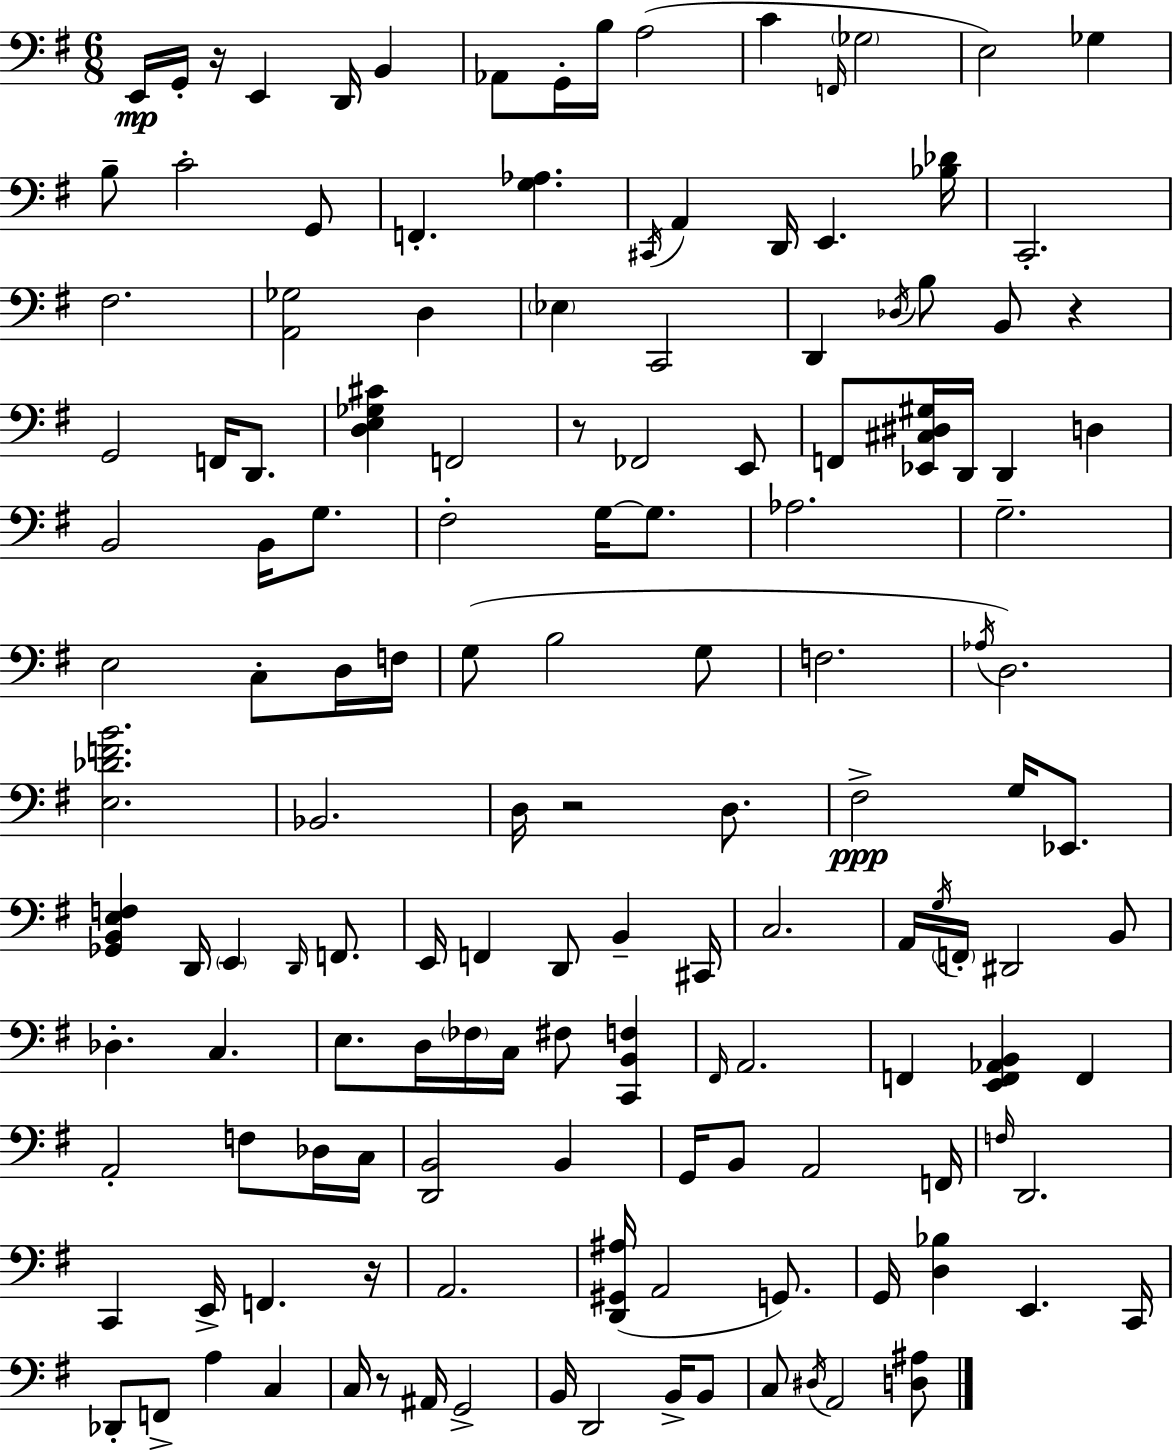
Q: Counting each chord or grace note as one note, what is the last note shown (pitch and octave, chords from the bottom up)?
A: [D3,A#3]